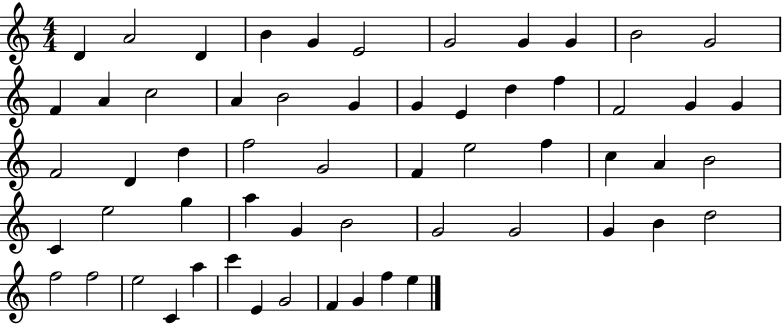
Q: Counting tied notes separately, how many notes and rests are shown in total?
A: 58